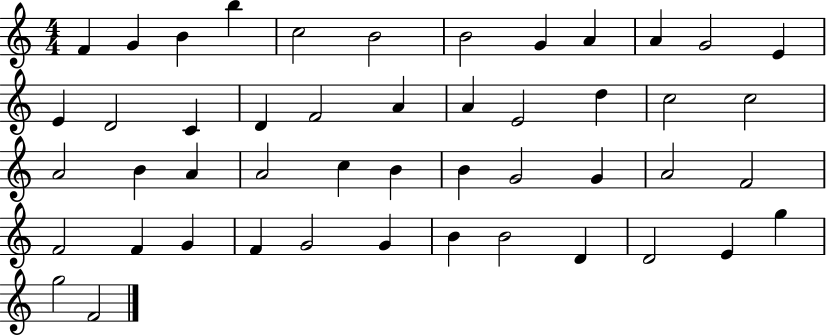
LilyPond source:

{
  \clef treble
  \numericTimeSignature
  \time 4/4
  \key c \major
  f'4 g'4 b'4 b''4 | c''2 b'2 | b'2 g'4 a'4 | a'4 g'2 e'4 | \break e'4 d'2 c'4 | d'4 f'2 a'4 | a'4 e'2 d''4 | c''2 c''2 | \break a'2 b'4 a'4 | a'2 c''4 b'4 | b'4 g'2 g'4 | a'2 f'2 | \break f'2 f'4 g'4 | f'4 g'2 g'4 | b'4 b'2 d'4 | d'2 e'4 g''4 | \break g''2 f'2 | \bar "|."
}